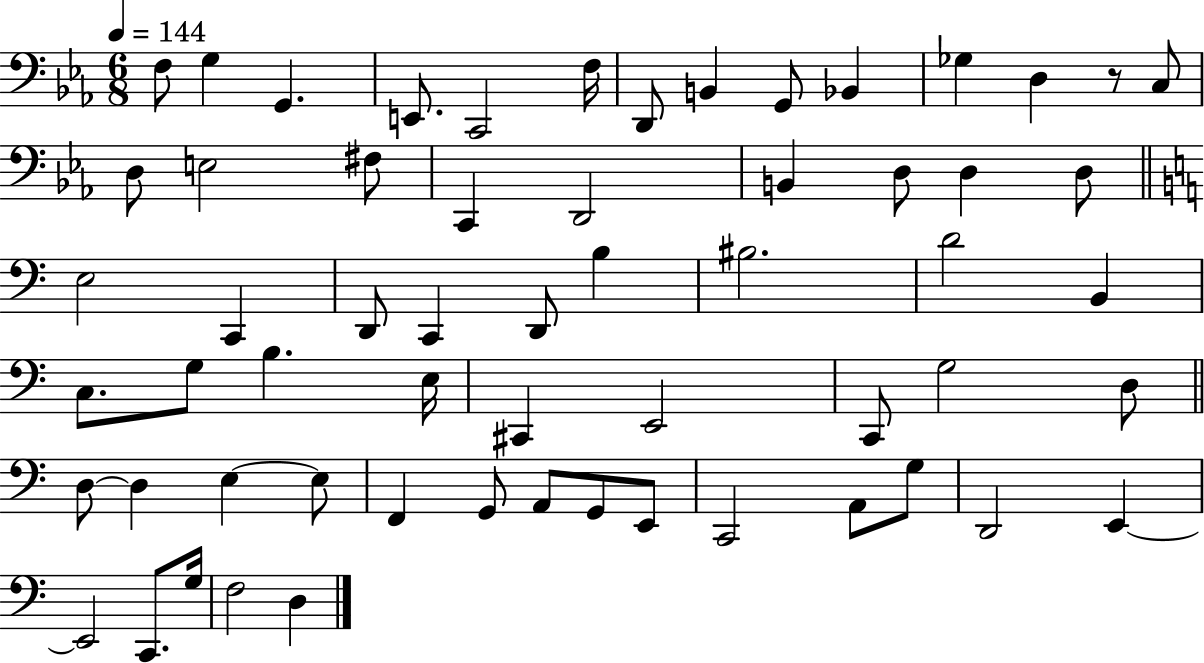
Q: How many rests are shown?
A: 1